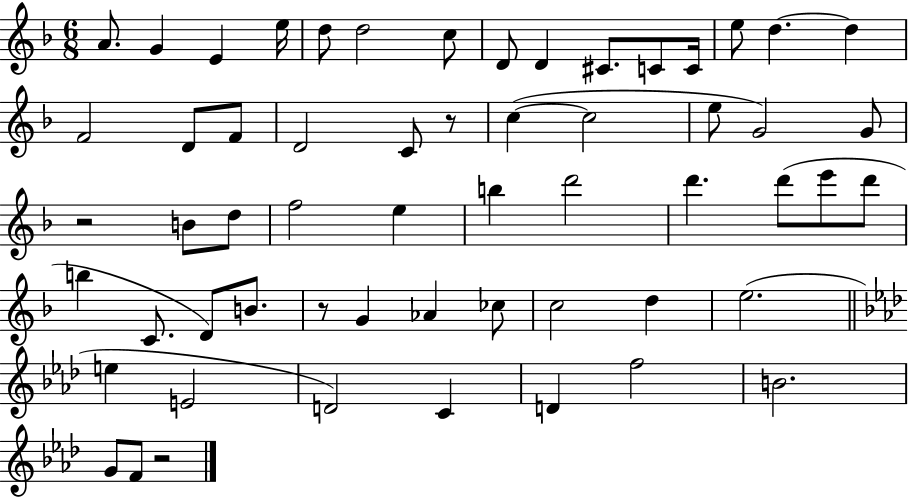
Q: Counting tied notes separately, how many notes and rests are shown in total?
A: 58